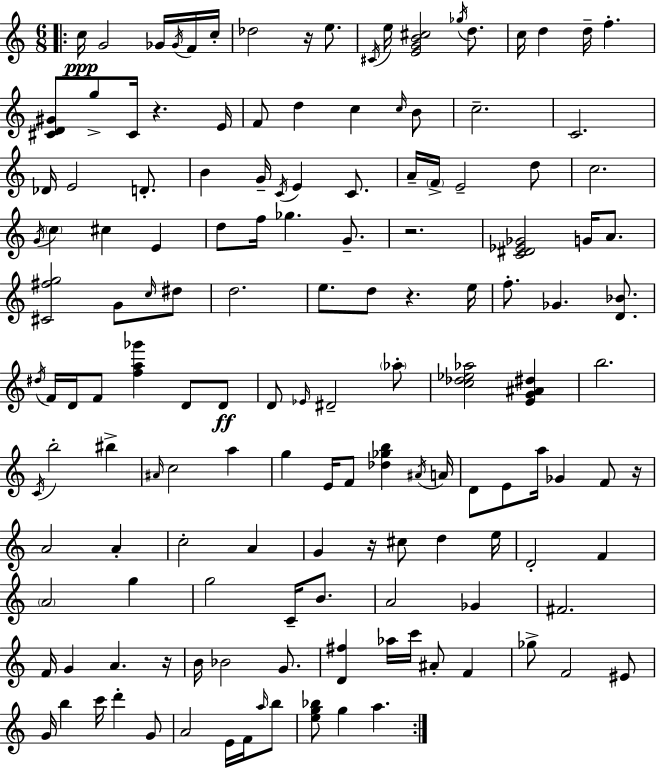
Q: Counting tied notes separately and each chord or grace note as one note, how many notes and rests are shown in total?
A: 146